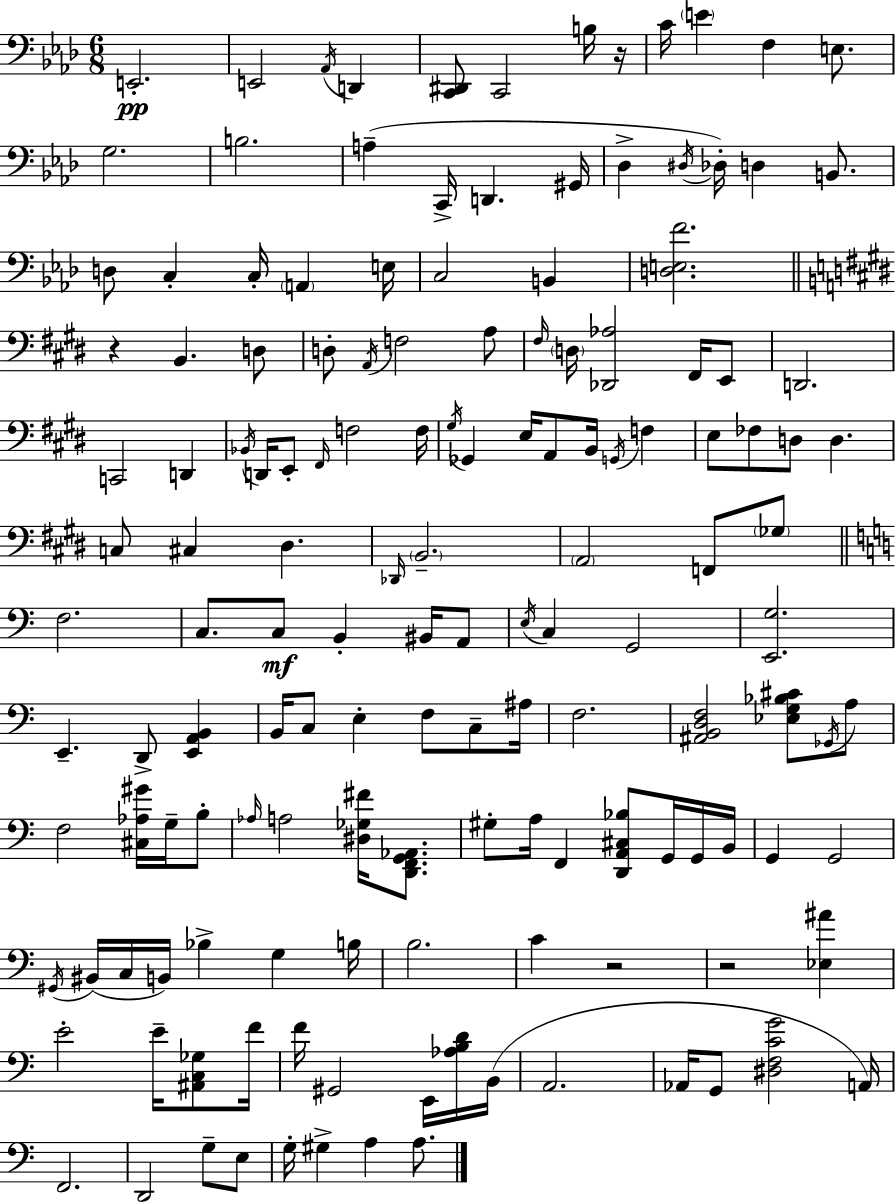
E2/h. E2/h {Ab2/s} D2/q [C2,D#2]/e C2/h B3/s R/s C4/s E4/q F3/q E3/e. G3/h. B3/h. A3/q C2/s D2/q. G#2/s Db3/q {D#3/s} Db3/s D3/q B2/e. D3/e C3/q C3/s A2/q E3/s C3/h B2/q [D3,E3,F4]/h. R/q B2/q. D3/e D3/e {A2/s} F3/h A3/e {F#3/s} D3/s [Db2,Ab3]/h F#2/s E2/e D2/h. C2/h D2/q {Bb2/s} D2/s E2/e {F#2/s} F3/h F3/s {G#3/s} Gb2/q E3/s A2/e B2/s {G2/s} F3/q E3/e Fb3/e D3/e D3/q. C3/e C#3/q D#3/q. {Db2/s} B2/h. A2/h F2/e Gb3/e F3/h. C3/e. C3/e B2/q B#2/s A2/e {E3/s} C3/q G2/h [E2,G3]/h. E2/q. D2/e [E2,A2,B2]/q B2/s C3/e E3/q F3/e C3/e A#3/s F3/h. [A#2,B2,D3,F3]/h [Eb3,G3,Bb3,C#4]/e {Gb2/s} A3/e F3/h [C#3,Ab3,G#4]/s G3/s B3/e {Ab3/s} A3/h [D#3,Gb3,F#4]/s [D2,F2,G2,Ab2]/e. G#3/e A3/s F2/q [D2,A2,C#3,Bb3]/e G2/s G2/s B2/s G2/q G2/h {G#2/s} B#2/s C3/s B2/s Bb3/q G3/q B3/s B3/h. C4/q R/h R/h [Eb3,A#4]/q E4/h E4/s [A#2,C3,Gb3]/e F4/s F4/s G#2/h E2/s [Ab3,B3,D4]/s B2/s A2/h. Ab2/s G2/e [D#3,F3,C4,G4]/h A2/s F2/h. D2/h G3/e E3/e G3/s G#3/q A3/q A3/e.